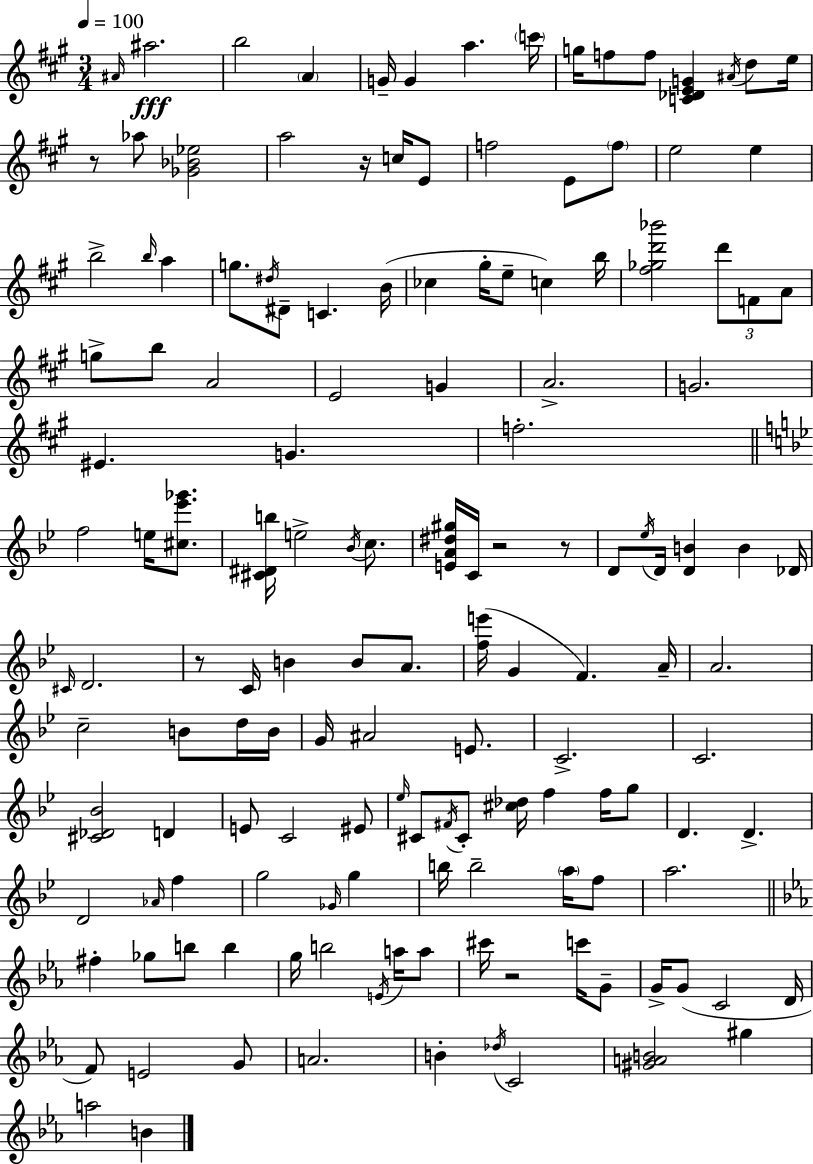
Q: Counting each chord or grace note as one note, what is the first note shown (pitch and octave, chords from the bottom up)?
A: A#4